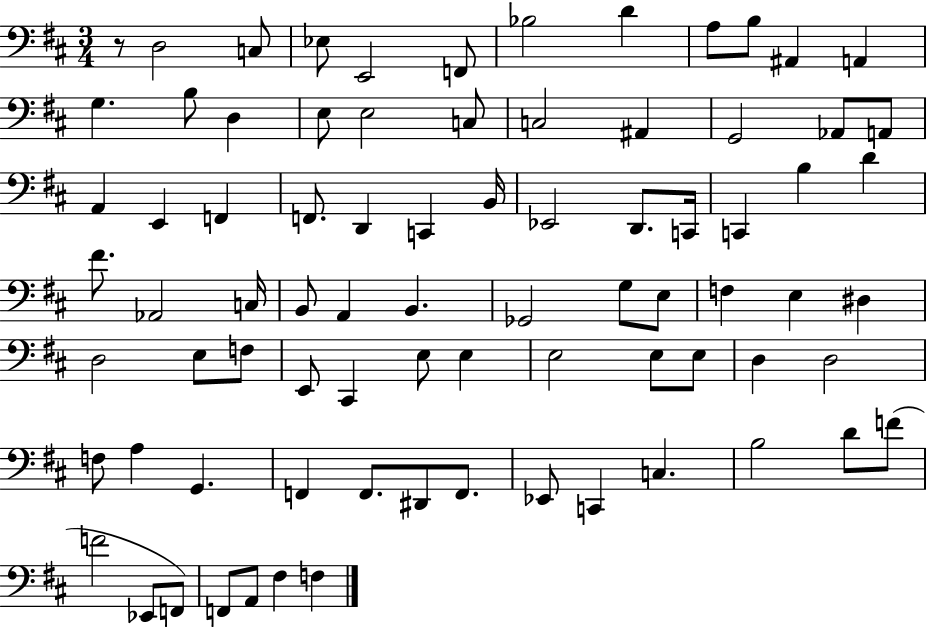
X:1
T:
M:3/4
L:1/8
K:D clef=bass
z D,4 =C, | _E, =E,,4 =F,, | _B,4 D2 | A, B, ^A,,2 =A,,2 |
G,3 B, D,2 | E, E,4 =C, | =C,4 ^A,,2 | G,,4 _A,, =A,, |
A,,2 E,,2 =F,,2 | =F,,3/2 D,,2 =C,,2 B,,/2 | _E,,4 D,,3/2 =C,,/2 | =C,,2 B,2 D2 |
F3/2 _A,,4 =C,/2 | B,, A,,2 B,,3 | _G,,4 =G, E, | =F,2 E,2 ^D,2 |
D,4 E, =F, | E,, C,,2 E, E,2 | E,4 E, E, | D,2 D,4 |
=F, A,2 G,,3 | =F,,2 =F,,3/2 ^D,, =F,,3/2 | _E,, =C,,2 =C,3 | B,4 D (=F |
=F4 _E,, =F,,) | =F,, A,, ^F,2 =F,2 |]